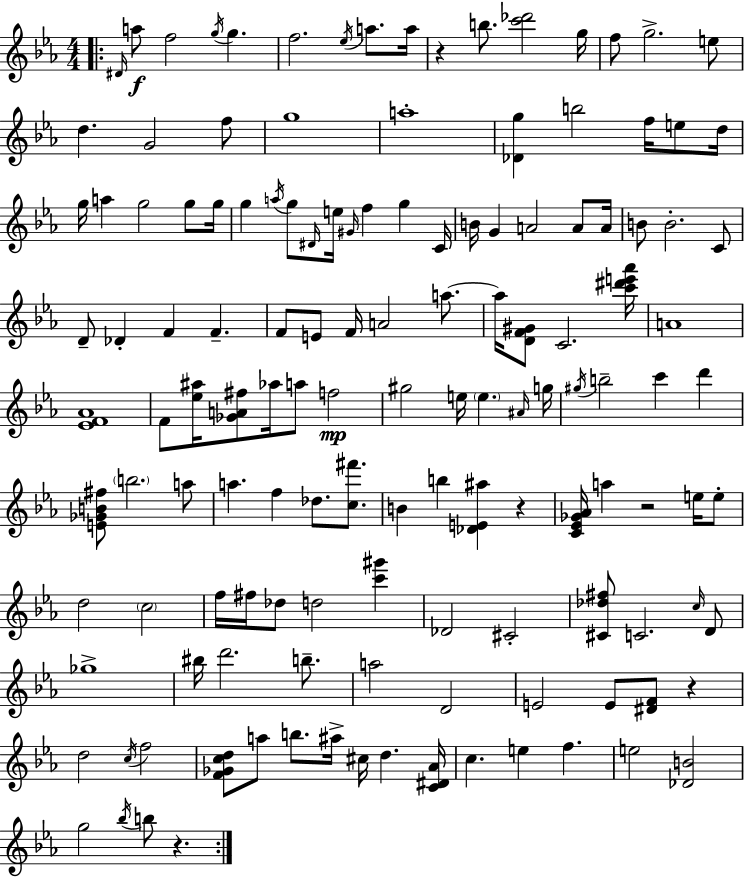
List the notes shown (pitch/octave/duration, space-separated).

{D#4/s} A5/e F5/h {G5/s} G5/q. F5/h. {Eb5/s} A5/e. A5/s R/q B5/e. [C6,Db6]/h G5/s F5/e G5/h. E5/e D5/q. G4/h F5/e G5/w A5/w [Db4,G5]/q B5/h F5/s E5/e D5/s G5/s A5/q G5/h G5/e G5/s G5/q {A5/s} G5/e {D#4/s} E5/s {G#4/s} F5/q G5/q C4/s B4/s G4/q A4/h A4/e A4/s B4/e B4/h. C4/e D4/e Db4/q F4/q F4/q. F4/e E4/e F4/s A4/h A5/e. A5/s [D4,F4,G#4]/e C4/h. [C6,D#6,E6,Ab6]/s A4/w [Eb4,F4,Ab4]/w F4/e [Eb5,A#5]/s [Gb4,A4,F#5]/e Ab5/s A5/e F5/h G#5/h E5/s E5/q. {A#4/s} G5/s {G#5/s} B5/h C6/q D6/q [E4,Gb4,B4,F#5]/e B5/h. A5/e A5/q. F5/q Db5/e. [C5,F#6]/e. B4/q B5/q [Db4,E4,A#5]/q R/q [C4,Eb4,Gb4,Ab4]/s A5/q R/h E5/s E5/e D5/h C5/h F5/s F#5/s Db5/e D5/h [C6,G#6]/q Db4/h C#4/h [C#4,Db5,F#5]/e C4/h. {C5/s} D4/e Gb5/w B#5/s D6/h. B5/e. A5/h D4/h E4/h E4/e [D#4,F4]/e R/q D5/h {C5/s} F5/h [F4,Gb4,C5,D5]/e A5/e B5/e. A#5/s C#5/s D5/q. [C4,D#4,Ab4]/s C5/q. E5/q F5/q. E5/h [Db4,B4]/h G5/h {Bb5/s} B5/e R/q.